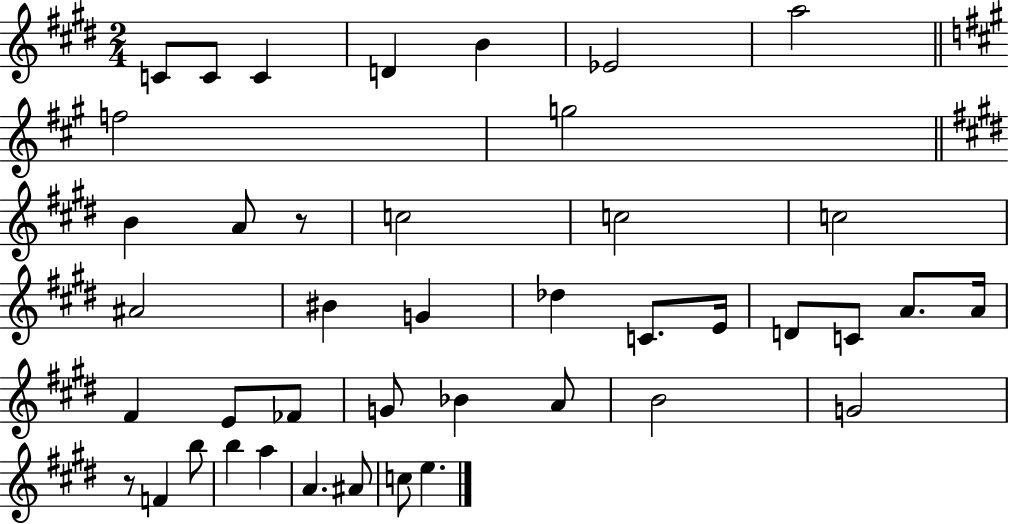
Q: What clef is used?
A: treble